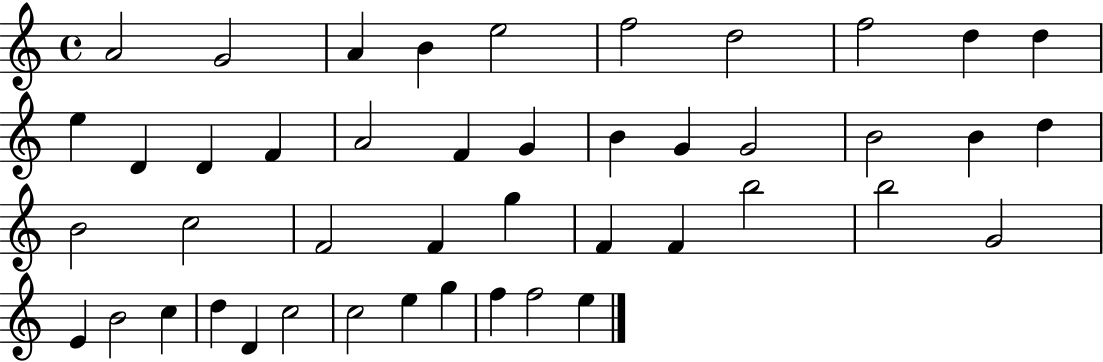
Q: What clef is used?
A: treble